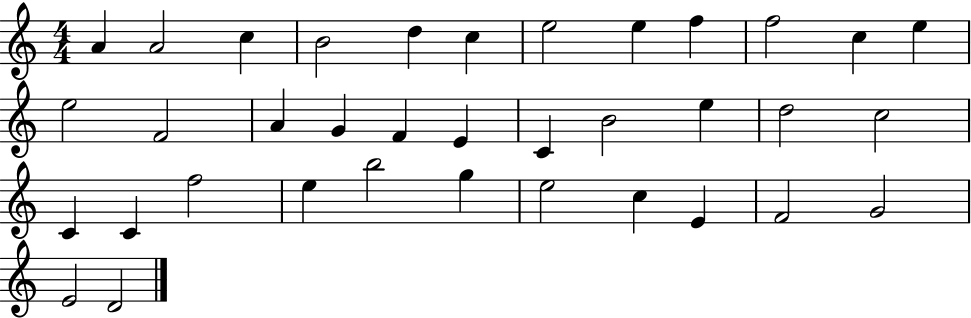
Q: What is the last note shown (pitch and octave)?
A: D4